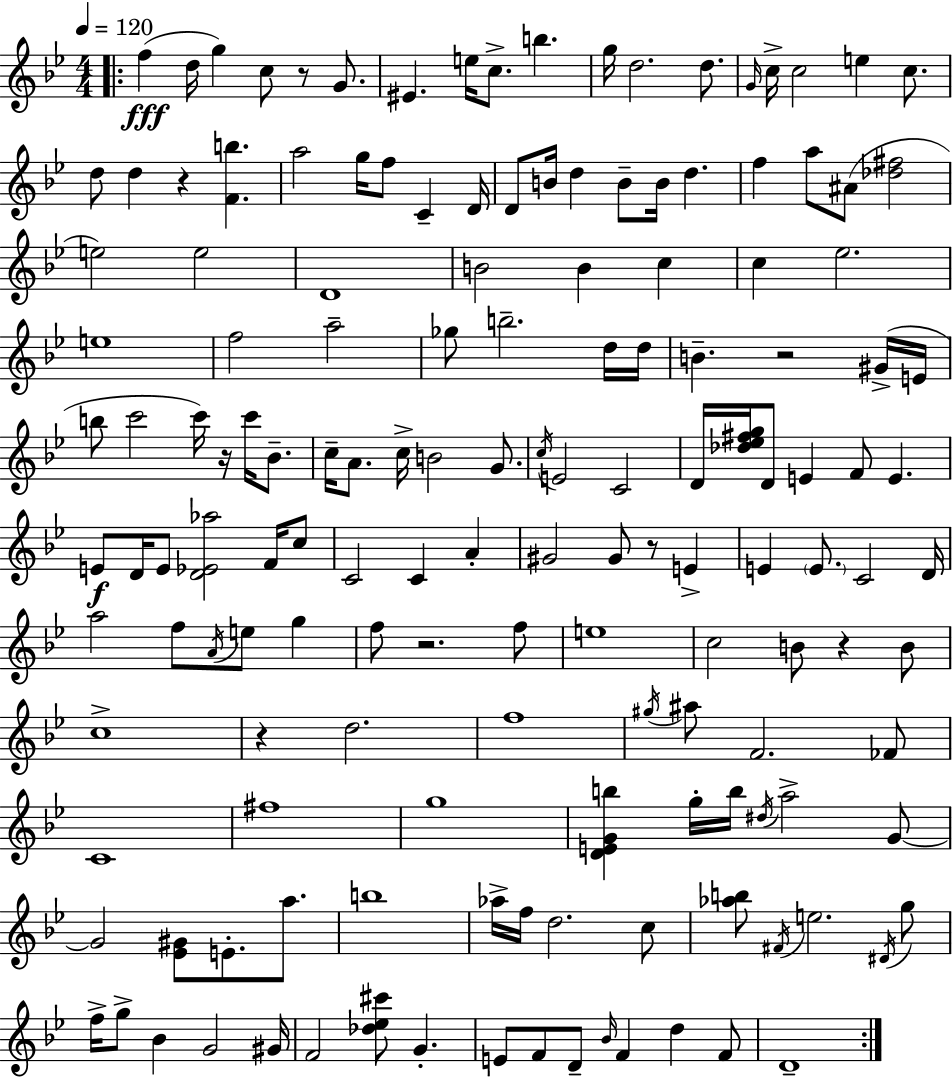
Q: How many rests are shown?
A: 8